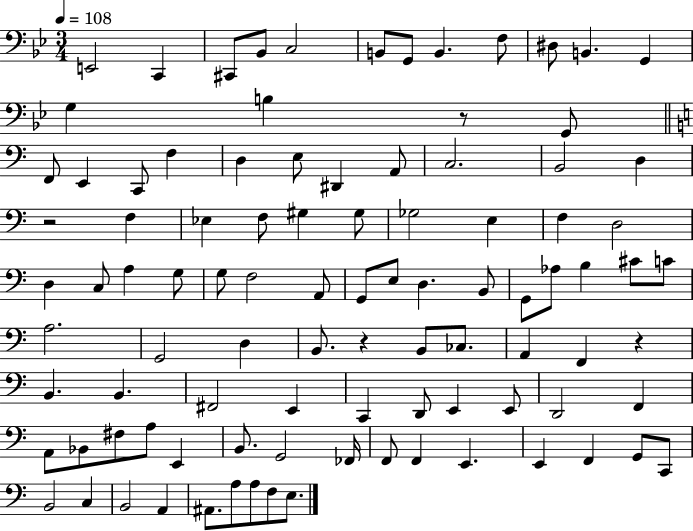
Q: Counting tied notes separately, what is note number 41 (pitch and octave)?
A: F3